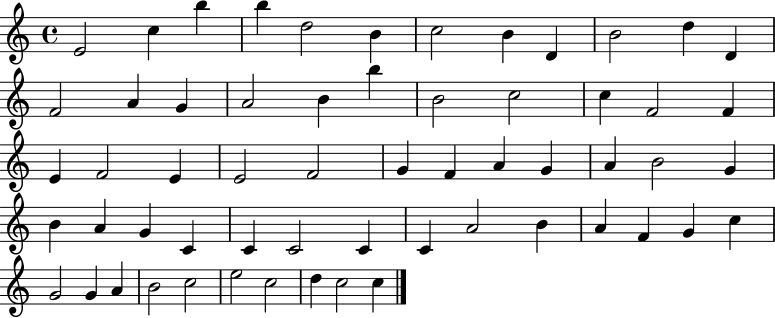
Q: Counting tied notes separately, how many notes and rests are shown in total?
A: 59